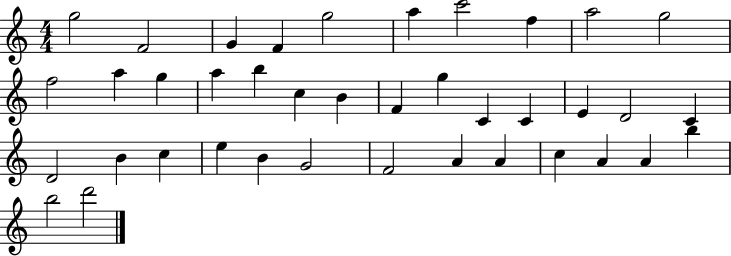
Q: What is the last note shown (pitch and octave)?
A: D6